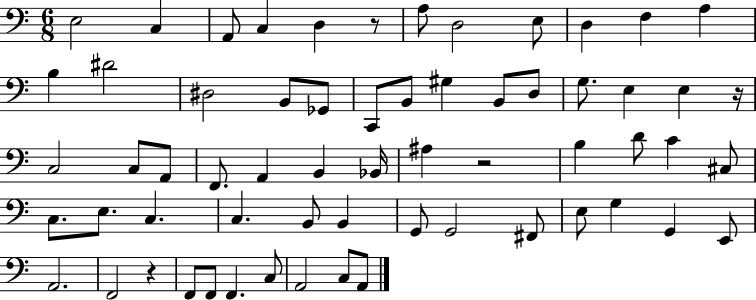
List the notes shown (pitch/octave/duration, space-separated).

E3/h C3/q A2/e C3/q D3/q R/e A3/e D3/h E3/e D3/q F3/q A3/q B3/q D#4/h D#3/h B2/e Gb2/e C2/e B2/e G#3/q B2/e D3/e G3/e. E3/q E3/q R/s C3/h C3/e A2/e F2/e. A2/q B2/q Bb2/s A#3/q R/h B3/q D4/e C4/q C#3/e C3/e. E3/e. C3/q. C3/q. B2/e B2/q G2/e G2/h F#2/e E3/e G3/q G2/q E2/e A2/h. F2/h R/q F2/e F2/e F2/q. C3/e A2/h C3/e A2/e